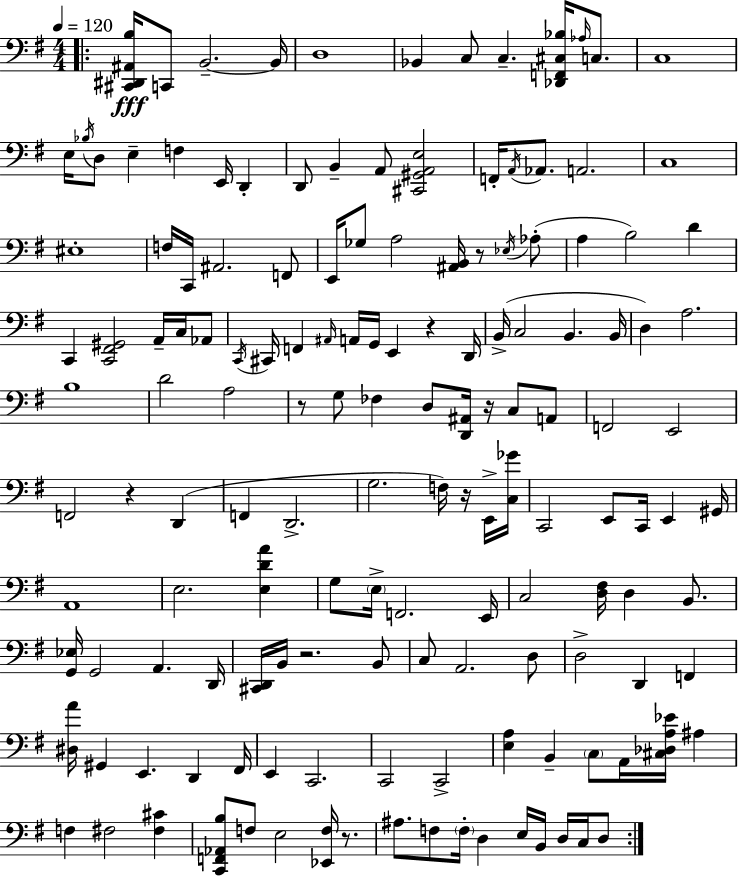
X:1
T:
M:4/4
L:1/8
Q:1/4=120
K:Em clef=bass
|: !fff![^C,,^D,,^A,,B,]/2 =C,, !tenuto!B,,6- B,,/2 | D,8 | _B,,2 C, !tenuto!C,3 [_D,,=F,,^C,_B,]/2 {_A,/2} =C,3/2 | C,8 |
E,/2 {/_B,/2} D, !tenuto!E,2 =F,2 E,,/2 .D,,2 | D,, !tenuto!B,,2 A,, [^C,,^G,,A,,E,]4 | .=F,,/2 {/A,,/2} _A,,3/2 =A,,6 | C,8 |
.^E,8 | =F,/2 C,,/2 ^A,,6 =F,, | E,,/2 _G, A,4 [^A,,B,,]/2 z {/_E,/2} (._A, | A,2 B,4) D2 |
C,,2 [C,,F,,^G,,]4 !tenuto!A,,/2 C,/2 _A,, | {/C,,/2} ^C,,/2 =F,,2 {^A,,/2} =A,,/2 G,,/2 E,,2 z2 D,,/2 | (!accent!B,,/2 C,4 B,,3 B,,/2 | D,2) A,6 |
B,8 | D4 A,4 | z G, _F,2 D, [D,,^A,,]/2 z/2 C, =A,, | =F,,4 E,,4 |
=F,,4 z2 (D,,2 | =F,,2 !accent!D,,6 | G,6 =F,/2) z/2 !accent!E,,/2 [C,_G]/2 | C,,4 E,, C,,/2 E,,2 ^G,,/2 |
A,,8 | E,6 [E,DA]2 | G, !accent!E,/2 =F,,6 E,,/2 | C,4 [D,F,]/2 D,2 B,,3/2 |
[G,,_E,]/2 G,,4 A,,3 D,,/2 | [^C,,D,,]/2 B,,/2 z6 B,, | C, A,,6 D, | !accent!D,4 D,,2 =F,,2 |
[^D,A]/2 ^G,,2 E,,3 =D,,2 F,,/2 | E,,2 C,,6 | C,,4 !accent!C,,4 | [E,A,]2 !tenuto!B,,2 C, A,,/2 [^C,_D,A,_E]/2 ^A,2 |
=F,2 ^F,4 [^F,^C]2 | [C,,=F,,_A,,B,] =F, E,4 [_E,,=F,]/2 z3/2 | ^A,3/2 =F, .=F,/2 D,2 E,/2 B,,/2 D,/2 C,/2 D, :|